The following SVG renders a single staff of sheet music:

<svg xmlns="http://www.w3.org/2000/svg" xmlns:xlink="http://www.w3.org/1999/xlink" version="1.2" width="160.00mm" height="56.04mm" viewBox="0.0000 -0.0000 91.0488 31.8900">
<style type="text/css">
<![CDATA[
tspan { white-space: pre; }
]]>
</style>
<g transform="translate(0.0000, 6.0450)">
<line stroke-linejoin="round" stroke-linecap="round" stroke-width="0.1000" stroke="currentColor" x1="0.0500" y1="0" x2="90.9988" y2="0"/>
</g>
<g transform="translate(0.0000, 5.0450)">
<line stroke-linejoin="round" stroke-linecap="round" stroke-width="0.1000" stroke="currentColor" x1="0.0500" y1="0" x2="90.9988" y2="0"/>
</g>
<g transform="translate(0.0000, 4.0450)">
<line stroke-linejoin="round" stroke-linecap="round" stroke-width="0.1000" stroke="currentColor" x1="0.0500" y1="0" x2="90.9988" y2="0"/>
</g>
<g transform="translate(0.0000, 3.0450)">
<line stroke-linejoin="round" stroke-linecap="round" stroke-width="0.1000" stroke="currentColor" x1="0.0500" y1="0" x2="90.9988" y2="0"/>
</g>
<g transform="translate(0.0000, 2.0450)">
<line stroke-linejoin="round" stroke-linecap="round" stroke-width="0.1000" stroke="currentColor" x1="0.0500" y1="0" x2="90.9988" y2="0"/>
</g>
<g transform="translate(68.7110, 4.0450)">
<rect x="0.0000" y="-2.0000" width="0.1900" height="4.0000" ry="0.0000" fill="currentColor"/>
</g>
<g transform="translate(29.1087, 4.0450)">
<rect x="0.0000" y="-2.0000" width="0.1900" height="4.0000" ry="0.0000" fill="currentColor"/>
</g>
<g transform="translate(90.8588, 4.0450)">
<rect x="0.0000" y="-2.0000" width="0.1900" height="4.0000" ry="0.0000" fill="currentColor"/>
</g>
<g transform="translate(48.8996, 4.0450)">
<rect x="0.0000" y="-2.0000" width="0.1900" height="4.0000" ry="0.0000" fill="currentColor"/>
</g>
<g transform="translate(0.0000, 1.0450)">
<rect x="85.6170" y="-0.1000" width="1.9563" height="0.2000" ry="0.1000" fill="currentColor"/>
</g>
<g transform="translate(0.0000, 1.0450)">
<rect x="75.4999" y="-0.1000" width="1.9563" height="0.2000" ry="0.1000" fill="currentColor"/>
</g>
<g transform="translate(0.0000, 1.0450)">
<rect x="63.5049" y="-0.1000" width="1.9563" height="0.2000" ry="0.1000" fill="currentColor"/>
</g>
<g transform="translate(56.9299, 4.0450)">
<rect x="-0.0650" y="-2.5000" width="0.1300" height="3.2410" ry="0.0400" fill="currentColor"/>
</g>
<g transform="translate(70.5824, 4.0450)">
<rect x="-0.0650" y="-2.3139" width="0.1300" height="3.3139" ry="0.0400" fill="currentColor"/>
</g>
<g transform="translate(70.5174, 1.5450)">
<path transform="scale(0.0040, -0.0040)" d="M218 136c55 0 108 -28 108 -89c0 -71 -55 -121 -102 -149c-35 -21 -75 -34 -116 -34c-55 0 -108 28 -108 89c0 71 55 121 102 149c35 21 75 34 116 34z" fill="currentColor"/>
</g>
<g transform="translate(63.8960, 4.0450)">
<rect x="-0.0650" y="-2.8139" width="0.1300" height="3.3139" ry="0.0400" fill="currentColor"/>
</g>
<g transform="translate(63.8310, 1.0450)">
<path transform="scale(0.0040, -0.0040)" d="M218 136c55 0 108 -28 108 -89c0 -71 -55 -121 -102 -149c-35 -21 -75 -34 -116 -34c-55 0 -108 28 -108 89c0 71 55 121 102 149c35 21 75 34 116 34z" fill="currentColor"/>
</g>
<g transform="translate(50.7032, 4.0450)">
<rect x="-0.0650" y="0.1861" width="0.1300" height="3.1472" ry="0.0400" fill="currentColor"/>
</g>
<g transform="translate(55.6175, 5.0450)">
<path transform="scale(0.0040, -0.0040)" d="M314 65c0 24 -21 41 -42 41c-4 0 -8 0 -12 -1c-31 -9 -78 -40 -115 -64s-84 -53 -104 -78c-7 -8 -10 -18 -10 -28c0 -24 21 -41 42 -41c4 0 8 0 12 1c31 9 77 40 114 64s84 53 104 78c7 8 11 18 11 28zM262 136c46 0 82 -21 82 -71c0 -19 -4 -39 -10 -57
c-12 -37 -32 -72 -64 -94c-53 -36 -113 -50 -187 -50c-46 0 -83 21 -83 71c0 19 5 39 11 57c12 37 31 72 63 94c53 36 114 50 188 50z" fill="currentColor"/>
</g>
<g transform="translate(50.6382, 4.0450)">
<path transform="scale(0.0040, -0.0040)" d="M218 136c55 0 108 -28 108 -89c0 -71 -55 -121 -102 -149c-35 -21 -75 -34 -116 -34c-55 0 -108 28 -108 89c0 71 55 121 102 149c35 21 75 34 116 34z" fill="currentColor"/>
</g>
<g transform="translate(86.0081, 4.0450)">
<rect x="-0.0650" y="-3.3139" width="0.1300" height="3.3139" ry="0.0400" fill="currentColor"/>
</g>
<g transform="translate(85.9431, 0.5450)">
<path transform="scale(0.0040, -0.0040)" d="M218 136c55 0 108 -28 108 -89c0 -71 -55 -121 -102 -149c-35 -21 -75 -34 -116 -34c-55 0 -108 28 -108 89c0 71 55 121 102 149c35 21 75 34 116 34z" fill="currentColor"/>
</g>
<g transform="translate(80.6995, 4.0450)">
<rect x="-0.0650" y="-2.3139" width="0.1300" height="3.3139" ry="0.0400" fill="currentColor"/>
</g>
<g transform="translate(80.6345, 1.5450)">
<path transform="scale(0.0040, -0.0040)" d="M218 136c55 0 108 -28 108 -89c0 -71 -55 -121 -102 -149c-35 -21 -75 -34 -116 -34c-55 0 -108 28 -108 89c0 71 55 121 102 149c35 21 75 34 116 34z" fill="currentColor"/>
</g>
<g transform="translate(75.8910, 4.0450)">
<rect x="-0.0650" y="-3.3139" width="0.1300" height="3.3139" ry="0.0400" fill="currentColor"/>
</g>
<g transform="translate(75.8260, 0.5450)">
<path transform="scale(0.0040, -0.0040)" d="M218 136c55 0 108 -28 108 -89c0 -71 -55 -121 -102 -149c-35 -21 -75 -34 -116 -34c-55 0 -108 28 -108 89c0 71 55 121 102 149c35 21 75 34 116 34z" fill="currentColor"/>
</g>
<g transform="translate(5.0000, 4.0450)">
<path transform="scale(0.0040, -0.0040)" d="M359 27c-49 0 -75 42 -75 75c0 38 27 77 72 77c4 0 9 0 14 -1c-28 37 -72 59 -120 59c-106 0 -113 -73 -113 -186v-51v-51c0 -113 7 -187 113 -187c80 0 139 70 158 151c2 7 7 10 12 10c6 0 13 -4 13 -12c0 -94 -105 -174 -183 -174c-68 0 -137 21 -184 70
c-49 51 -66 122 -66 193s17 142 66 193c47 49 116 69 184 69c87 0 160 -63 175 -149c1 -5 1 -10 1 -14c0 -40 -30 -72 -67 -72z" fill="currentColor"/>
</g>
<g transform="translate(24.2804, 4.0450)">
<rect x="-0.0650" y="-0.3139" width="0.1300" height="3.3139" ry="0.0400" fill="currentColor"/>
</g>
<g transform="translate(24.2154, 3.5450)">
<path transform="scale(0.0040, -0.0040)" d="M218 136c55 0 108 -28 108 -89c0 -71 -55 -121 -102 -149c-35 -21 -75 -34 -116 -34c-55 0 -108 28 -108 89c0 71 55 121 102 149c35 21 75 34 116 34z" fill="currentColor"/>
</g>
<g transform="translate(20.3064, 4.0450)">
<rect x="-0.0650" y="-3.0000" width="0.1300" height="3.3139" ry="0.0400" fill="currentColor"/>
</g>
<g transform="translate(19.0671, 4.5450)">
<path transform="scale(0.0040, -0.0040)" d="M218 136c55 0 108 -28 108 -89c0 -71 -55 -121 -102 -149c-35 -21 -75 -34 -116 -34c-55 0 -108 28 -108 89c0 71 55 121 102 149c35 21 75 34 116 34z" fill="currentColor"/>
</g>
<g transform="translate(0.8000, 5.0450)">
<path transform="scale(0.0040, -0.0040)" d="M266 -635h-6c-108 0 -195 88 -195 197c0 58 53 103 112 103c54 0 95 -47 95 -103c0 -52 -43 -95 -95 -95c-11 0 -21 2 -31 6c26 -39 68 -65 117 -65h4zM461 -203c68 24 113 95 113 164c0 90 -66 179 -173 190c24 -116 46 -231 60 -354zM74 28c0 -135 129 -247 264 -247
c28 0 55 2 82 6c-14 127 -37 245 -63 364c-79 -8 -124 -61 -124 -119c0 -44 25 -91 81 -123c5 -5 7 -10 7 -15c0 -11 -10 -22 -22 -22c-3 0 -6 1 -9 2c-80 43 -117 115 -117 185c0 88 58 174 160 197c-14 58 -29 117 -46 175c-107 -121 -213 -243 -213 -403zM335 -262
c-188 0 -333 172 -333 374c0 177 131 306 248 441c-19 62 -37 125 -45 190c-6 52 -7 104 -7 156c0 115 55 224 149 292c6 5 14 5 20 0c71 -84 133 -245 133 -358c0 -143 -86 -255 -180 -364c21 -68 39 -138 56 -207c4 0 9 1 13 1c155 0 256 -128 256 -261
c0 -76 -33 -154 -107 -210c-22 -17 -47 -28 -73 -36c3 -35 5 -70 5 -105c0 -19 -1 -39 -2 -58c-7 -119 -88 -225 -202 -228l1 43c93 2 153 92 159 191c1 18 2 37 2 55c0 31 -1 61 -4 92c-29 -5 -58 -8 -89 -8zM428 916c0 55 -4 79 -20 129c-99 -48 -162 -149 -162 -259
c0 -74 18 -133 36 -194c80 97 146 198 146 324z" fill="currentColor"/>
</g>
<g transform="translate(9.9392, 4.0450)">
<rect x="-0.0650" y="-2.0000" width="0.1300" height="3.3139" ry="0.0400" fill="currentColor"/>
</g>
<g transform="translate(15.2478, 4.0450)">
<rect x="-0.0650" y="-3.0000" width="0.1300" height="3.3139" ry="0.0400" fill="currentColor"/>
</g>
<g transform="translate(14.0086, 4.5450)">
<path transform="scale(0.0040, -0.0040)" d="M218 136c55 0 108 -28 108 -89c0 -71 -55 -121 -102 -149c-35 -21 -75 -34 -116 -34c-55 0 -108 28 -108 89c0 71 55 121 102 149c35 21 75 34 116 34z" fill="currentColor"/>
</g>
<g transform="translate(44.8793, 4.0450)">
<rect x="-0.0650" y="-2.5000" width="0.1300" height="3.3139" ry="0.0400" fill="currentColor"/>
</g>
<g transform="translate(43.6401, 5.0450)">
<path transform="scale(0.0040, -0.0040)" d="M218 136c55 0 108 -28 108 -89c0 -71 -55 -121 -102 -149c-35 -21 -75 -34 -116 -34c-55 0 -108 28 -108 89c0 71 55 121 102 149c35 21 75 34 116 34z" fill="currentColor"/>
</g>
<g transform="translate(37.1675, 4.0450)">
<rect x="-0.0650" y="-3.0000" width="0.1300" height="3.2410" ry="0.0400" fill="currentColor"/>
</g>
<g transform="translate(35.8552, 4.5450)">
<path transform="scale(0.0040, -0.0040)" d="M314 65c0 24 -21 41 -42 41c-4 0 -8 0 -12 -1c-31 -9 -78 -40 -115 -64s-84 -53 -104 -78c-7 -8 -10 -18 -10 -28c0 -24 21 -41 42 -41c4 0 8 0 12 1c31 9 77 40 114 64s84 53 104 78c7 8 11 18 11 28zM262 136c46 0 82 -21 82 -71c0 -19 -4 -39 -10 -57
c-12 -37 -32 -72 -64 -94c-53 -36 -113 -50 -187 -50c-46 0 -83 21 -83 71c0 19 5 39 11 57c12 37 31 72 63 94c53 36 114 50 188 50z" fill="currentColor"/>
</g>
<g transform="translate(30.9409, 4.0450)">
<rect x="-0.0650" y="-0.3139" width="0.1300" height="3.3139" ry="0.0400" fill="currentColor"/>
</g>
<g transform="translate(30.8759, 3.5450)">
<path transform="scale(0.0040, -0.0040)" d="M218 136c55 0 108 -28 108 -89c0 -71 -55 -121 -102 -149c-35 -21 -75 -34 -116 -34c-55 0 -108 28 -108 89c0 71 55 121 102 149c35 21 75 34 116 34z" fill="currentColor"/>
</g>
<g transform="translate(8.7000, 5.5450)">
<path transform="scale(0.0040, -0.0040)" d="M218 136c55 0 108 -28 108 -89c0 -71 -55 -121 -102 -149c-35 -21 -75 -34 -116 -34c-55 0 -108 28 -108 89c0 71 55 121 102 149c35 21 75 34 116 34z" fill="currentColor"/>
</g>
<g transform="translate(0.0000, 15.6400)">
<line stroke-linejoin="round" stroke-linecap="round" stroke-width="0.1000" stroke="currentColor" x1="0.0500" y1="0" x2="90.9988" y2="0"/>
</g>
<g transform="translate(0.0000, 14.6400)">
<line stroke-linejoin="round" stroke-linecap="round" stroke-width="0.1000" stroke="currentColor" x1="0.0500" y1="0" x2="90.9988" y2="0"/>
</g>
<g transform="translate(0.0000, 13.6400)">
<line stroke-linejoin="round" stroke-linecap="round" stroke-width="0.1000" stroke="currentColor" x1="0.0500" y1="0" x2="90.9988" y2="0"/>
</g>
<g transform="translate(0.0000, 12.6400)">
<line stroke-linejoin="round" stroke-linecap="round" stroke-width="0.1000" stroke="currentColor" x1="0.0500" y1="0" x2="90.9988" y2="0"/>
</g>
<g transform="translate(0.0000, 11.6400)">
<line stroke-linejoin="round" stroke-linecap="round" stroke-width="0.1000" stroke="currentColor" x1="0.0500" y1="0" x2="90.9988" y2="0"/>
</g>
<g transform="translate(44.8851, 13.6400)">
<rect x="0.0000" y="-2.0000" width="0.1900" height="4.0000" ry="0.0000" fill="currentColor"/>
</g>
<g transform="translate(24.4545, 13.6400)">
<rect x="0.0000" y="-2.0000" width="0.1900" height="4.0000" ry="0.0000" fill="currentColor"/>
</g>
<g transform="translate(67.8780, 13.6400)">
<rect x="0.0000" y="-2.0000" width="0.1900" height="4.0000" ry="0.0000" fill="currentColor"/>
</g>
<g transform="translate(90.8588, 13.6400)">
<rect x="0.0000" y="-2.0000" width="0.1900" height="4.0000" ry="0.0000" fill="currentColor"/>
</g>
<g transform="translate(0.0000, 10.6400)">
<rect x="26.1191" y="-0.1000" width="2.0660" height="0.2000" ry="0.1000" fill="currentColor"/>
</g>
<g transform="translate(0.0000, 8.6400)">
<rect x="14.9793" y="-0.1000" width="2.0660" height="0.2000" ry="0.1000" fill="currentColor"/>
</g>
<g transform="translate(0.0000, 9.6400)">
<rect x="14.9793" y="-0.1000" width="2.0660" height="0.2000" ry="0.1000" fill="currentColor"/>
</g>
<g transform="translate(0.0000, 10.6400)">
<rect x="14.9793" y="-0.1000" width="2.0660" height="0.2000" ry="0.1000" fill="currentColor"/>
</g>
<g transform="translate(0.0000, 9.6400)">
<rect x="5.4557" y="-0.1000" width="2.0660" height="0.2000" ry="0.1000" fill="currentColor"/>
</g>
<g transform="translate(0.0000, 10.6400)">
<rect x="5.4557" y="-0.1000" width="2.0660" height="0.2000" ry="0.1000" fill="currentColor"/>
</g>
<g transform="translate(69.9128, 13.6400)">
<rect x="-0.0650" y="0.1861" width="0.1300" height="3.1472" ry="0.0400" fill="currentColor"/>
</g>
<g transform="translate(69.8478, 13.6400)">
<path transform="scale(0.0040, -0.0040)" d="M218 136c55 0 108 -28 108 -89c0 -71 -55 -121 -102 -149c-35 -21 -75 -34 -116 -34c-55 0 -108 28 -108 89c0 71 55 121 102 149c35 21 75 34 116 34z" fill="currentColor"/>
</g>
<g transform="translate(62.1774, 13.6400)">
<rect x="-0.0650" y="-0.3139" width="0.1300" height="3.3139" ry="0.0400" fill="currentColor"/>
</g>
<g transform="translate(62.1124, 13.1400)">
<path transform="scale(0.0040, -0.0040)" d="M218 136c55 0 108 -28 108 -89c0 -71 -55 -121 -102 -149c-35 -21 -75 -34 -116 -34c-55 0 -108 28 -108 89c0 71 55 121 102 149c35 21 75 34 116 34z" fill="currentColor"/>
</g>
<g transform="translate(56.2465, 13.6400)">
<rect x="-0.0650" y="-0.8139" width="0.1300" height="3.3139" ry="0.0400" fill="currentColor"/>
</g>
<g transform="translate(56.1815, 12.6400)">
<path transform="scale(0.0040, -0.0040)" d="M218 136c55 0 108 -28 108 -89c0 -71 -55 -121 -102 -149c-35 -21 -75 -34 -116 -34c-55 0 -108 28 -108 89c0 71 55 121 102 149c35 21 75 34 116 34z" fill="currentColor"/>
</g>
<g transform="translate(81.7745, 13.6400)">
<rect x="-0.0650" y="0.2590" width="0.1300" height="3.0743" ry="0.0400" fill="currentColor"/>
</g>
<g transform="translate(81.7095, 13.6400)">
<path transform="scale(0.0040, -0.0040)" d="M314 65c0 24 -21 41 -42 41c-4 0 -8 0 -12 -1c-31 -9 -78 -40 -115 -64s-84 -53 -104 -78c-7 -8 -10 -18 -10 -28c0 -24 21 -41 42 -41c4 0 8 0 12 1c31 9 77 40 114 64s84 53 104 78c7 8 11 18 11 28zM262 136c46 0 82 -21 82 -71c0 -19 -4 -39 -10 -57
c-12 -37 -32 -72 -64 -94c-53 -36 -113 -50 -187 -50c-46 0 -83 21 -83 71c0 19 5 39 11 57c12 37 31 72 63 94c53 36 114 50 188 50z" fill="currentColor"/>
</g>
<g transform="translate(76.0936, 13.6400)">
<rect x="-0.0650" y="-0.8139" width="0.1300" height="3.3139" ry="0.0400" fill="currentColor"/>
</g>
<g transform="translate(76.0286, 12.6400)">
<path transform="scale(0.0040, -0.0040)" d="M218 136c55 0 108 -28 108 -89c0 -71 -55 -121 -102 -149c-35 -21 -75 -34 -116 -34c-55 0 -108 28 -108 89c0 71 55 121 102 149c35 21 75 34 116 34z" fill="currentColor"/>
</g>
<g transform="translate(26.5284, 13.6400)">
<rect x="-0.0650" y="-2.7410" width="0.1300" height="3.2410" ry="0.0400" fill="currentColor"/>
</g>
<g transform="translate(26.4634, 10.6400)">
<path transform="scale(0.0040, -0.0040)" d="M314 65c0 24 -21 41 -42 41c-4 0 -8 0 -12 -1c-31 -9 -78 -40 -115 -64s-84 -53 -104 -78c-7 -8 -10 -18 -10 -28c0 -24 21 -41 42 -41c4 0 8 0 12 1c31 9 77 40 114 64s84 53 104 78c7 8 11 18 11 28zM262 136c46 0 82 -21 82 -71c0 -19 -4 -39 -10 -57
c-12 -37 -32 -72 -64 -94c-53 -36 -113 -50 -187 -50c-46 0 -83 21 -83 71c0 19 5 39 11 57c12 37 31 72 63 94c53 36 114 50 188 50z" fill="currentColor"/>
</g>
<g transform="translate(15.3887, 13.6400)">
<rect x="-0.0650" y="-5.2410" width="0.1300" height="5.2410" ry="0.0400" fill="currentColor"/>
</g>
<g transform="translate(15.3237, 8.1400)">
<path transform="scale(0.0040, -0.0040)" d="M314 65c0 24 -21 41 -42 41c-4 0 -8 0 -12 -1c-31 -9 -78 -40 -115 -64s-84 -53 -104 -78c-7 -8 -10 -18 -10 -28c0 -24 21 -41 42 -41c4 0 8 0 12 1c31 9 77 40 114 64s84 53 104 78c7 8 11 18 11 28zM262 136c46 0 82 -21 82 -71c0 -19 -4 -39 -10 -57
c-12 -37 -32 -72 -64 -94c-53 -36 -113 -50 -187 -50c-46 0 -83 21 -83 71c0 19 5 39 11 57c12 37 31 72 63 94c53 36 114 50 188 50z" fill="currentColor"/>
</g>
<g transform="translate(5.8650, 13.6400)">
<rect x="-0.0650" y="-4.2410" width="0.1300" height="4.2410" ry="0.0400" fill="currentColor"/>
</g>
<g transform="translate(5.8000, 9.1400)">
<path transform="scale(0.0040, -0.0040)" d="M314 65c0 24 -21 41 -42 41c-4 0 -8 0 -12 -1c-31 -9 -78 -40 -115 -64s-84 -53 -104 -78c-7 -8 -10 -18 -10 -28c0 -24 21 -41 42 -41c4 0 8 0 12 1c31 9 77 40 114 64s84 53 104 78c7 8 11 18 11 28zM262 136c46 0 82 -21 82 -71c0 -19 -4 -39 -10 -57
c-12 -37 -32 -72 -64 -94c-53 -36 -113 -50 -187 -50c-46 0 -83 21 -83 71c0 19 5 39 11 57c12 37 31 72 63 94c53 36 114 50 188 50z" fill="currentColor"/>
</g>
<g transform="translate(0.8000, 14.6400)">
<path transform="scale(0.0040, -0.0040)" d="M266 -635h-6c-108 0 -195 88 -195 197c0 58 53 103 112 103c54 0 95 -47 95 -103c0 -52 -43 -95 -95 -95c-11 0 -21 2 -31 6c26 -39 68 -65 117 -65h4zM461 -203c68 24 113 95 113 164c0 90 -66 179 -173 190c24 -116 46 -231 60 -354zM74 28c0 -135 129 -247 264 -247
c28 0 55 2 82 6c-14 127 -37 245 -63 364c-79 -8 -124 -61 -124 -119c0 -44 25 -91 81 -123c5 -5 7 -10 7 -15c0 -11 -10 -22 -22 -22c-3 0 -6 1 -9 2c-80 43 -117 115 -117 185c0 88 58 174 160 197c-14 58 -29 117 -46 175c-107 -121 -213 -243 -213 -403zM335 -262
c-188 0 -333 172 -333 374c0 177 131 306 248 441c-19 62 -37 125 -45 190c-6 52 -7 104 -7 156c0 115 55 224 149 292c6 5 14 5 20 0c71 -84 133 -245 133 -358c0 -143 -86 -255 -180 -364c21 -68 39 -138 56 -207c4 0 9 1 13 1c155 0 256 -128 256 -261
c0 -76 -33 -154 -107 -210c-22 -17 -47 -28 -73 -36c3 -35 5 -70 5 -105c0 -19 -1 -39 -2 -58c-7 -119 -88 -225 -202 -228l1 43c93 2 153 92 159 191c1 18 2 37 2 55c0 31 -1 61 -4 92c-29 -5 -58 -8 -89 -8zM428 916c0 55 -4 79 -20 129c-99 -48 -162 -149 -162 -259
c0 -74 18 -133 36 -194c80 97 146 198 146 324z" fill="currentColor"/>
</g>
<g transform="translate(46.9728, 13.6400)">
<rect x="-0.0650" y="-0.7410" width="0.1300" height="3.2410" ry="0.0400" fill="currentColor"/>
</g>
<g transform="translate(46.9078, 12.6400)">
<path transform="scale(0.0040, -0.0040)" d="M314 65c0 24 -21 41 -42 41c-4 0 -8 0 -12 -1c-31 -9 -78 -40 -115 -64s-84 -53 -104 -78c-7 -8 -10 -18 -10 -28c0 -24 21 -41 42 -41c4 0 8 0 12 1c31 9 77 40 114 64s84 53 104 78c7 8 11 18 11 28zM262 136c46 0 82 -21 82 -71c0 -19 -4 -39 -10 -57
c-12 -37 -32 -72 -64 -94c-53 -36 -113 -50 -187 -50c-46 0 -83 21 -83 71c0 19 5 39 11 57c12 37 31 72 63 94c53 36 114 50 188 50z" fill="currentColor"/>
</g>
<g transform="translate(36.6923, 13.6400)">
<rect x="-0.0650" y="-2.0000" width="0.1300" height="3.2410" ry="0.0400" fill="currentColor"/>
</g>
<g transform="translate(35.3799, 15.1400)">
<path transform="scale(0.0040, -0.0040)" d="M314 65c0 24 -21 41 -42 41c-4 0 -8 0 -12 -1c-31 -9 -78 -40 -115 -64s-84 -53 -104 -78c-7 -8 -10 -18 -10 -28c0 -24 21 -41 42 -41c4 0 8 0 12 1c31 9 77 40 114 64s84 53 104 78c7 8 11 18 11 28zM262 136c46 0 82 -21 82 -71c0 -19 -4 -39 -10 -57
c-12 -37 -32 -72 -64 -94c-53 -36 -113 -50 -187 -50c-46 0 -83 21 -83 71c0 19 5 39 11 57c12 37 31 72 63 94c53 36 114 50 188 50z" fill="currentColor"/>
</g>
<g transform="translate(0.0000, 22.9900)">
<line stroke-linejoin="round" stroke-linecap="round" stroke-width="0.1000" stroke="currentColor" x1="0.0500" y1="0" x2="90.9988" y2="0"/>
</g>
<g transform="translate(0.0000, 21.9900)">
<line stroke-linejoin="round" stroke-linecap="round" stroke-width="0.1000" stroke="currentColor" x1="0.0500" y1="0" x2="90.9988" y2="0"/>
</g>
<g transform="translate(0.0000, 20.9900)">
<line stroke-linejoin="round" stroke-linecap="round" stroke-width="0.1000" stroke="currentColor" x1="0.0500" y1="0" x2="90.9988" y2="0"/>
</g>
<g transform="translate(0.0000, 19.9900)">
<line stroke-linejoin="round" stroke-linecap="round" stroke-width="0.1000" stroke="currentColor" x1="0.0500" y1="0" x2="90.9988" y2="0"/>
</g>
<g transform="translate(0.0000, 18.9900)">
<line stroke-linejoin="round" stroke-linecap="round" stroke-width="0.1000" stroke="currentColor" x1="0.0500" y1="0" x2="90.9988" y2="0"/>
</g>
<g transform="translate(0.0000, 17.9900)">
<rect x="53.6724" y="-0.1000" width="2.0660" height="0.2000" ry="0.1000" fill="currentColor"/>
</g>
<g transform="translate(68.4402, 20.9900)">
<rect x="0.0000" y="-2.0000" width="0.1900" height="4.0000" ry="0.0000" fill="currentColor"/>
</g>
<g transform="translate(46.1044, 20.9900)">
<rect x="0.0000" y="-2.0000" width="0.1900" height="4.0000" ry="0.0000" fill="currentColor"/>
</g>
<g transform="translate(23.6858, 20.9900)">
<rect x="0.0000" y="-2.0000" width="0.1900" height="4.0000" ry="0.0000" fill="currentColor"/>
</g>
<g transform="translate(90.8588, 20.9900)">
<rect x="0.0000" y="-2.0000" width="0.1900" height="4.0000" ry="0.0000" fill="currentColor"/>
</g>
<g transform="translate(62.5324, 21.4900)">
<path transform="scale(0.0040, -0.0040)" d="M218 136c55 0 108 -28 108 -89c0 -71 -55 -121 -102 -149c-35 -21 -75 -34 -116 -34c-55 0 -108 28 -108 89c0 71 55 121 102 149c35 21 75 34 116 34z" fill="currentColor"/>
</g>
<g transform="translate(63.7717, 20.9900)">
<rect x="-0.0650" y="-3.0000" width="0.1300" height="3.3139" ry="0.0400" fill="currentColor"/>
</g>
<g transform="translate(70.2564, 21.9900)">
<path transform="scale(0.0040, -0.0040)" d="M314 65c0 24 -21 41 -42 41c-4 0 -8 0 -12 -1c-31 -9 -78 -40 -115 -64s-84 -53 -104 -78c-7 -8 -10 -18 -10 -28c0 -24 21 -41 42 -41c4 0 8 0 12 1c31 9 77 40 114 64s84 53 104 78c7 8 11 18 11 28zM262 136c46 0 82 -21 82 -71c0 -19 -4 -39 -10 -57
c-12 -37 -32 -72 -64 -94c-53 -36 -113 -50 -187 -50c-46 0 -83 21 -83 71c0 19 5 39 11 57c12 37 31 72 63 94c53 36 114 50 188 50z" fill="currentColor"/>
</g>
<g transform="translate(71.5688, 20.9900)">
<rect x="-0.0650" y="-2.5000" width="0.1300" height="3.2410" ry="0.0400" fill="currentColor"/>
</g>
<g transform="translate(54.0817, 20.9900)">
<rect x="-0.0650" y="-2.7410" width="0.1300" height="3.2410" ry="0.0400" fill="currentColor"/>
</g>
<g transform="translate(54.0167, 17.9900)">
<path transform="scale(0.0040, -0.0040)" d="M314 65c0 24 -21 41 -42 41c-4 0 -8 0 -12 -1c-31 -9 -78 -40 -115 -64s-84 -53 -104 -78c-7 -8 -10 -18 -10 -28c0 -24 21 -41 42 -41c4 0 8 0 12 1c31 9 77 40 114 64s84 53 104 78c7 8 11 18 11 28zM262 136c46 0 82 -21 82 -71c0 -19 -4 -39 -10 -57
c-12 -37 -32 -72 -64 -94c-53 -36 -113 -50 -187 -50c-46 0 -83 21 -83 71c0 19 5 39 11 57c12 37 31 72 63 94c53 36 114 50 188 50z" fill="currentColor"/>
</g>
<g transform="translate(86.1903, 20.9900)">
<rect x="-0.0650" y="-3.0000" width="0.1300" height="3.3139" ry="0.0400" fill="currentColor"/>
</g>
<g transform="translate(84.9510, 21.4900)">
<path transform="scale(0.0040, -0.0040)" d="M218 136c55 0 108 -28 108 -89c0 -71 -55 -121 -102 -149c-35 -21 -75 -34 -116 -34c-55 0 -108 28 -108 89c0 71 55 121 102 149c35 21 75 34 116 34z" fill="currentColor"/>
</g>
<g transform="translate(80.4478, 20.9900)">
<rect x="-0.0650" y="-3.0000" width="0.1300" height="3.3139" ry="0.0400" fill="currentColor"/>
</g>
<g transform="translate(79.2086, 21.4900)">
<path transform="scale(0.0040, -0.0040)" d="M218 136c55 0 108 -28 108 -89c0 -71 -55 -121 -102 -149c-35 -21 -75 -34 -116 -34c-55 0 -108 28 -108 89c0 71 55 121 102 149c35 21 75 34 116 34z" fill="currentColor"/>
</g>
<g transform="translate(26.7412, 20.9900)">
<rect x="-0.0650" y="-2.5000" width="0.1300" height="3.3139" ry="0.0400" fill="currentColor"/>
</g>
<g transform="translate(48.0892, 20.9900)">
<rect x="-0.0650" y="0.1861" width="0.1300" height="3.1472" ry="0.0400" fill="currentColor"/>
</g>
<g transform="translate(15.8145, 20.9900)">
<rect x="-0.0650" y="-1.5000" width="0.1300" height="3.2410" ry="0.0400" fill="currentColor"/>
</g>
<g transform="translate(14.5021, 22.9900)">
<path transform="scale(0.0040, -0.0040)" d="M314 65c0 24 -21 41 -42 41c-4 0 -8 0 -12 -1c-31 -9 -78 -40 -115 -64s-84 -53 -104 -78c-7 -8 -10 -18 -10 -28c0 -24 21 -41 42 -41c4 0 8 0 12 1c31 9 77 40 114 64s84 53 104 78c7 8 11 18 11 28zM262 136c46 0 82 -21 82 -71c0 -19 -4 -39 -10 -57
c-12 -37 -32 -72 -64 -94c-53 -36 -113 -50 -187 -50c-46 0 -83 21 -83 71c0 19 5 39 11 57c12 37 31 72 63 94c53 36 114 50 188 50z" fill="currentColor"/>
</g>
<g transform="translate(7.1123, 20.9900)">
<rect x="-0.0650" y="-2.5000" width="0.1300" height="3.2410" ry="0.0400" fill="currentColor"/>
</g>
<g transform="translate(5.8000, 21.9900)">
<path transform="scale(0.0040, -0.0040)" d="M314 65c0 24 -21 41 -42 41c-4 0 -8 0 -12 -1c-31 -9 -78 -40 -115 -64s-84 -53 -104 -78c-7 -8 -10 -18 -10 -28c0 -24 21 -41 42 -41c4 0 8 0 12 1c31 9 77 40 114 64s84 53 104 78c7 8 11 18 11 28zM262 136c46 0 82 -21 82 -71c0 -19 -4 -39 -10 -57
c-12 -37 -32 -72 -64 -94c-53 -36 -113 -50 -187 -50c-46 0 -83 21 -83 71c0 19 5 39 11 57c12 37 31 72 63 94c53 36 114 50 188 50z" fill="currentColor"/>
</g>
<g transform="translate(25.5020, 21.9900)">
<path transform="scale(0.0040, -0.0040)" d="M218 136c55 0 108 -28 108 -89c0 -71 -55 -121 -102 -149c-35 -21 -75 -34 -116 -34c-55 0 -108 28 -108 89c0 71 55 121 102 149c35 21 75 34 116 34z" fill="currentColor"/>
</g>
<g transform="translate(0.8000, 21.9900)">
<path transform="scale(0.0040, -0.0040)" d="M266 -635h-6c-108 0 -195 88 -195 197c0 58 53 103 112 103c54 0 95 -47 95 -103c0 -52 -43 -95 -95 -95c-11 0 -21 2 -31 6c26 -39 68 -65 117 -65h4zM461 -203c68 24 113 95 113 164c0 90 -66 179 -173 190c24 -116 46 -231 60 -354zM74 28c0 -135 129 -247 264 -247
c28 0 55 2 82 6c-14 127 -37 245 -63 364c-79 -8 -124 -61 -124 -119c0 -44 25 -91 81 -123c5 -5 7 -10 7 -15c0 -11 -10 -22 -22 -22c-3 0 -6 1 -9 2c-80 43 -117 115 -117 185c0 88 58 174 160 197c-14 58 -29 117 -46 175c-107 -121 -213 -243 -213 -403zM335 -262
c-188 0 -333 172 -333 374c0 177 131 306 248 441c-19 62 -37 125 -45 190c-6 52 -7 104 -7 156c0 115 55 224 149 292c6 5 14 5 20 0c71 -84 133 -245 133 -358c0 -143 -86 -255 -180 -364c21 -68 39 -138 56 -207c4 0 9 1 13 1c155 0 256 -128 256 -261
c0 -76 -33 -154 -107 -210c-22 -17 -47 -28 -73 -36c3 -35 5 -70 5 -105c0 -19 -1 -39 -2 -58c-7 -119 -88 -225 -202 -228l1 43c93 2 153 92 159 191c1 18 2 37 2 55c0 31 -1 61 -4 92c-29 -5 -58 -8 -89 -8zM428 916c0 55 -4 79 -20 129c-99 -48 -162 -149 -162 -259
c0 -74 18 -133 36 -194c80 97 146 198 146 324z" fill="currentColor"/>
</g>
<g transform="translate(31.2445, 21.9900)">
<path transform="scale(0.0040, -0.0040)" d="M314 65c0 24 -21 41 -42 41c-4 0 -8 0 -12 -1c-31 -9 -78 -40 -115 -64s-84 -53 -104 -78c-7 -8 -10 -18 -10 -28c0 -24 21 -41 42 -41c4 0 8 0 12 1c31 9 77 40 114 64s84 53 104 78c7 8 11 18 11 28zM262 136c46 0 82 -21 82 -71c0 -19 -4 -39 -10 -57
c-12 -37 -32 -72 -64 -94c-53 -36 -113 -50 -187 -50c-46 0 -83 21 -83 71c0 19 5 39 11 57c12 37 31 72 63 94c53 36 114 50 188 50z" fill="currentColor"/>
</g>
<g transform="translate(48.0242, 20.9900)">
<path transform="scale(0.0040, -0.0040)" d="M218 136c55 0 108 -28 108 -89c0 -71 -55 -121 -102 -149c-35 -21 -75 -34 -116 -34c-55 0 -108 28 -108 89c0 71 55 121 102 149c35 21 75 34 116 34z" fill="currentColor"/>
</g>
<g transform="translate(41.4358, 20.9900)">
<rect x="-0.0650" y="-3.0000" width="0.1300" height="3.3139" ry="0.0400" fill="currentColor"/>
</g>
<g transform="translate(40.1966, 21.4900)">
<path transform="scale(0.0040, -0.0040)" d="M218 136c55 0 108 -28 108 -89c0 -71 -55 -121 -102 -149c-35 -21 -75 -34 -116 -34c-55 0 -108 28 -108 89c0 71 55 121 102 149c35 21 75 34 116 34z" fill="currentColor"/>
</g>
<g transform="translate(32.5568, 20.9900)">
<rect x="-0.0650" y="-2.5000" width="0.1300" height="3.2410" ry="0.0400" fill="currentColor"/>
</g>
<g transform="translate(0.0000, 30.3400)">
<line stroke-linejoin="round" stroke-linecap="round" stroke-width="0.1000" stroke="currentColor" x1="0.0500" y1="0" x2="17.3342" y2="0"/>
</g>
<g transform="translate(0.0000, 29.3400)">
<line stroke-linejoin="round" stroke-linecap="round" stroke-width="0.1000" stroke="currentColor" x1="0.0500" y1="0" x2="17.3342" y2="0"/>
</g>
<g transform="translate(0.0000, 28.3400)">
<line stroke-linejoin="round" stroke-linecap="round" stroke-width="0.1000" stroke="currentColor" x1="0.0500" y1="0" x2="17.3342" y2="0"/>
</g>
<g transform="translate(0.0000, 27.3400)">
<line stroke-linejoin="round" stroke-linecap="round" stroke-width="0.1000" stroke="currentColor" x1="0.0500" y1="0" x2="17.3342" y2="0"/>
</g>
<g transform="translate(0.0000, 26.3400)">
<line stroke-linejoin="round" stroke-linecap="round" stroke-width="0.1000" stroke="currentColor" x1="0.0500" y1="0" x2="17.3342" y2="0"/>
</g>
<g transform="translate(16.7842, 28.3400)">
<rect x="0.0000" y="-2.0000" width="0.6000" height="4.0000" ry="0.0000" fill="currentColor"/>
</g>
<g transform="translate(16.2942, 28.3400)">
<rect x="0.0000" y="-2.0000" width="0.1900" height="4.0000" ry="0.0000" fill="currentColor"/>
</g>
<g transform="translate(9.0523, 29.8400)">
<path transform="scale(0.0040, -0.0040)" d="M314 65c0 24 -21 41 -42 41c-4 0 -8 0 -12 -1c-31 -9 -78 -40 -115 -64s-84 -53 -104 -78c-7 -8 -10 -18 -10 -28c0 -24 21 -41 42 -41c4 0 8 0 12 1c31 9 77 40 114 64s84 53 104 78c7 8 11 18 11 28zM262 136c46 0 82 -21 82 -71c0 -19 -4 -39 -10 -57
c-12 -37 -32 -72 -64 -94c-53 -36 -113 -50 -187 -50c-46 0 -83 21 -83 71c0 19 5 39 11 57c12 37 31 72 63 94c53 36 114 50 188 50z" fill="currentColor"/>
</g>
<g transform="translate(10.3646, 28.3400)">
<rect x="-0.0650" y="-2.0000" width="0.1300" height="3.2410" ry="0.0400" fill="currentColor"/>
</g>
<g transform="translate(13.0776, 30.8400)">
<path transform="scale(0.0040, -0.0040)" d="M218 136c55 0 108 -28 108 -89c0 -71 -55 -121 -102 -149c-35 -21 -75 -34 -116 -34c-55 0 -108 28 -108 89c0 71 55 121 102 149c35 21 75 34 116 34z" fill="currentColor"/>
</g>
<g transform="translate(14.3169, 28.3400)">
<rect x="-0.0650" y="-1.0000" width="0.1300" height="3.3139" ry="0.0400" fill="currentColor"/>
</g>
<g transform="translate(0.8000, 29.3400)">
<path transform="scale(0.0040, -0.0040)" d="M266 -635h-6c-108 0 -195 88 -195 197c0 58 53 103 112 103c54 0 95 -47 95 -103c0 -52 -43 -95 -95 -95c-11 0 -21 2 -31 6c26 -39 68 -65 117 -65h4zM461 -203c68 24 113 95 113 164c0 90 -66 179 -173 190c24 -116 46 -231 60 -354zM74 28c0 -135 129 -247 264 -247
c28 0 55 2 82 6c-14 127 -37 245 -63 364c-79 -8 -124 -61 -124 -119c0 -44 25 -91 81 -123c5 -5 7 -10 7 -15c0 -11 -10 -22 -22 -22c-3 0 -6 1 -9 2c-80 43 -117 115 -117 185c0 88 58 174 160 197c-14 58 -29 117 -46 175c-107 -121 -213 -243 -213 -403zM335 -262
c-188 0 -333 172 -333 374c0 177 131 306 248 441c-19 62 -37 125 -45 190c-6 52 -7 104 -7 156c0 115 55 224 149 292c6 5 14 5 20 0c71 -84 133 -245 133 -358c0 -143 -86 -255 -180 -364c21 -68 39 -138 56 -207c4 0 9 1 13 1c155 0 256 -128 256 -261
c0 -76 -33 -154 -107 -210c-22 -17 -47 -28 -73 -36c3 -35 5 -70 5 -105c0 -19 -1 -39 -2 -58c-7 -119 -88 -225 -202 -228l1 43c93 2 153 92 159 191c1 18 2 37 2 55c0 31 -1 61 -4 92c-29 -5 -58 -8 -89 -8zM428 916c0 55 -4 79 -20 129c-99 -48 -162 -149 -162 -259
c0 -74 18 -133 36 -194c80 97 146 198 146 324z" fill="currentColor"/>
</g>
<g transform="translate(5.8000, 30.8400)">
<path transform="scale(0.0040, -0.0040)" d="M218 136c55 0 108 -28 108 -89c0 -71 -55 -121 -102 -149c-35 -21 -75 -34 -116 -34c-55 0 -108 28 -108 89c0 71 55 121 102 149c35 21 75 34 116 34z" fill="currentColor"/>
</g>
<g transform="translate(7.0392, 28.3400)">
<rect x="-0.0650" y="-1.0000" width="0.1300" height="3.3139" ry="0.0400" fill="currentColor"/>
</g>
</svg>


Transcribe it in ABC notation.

X:1
T:
M:C
L:1/8
K:C
F2 A2 A2 c2 | c2 A4 G2 | B2 G4 a2 | g2 b2 g2 b2 |
d'4 f'4 | a4 F4 | d4 d2 c2 | B2 d2 B4 |
G4 E4 | G2 G4 A2 | B2 a4 A2 | G4 A2 A2 |
D2 F4 D2 |]